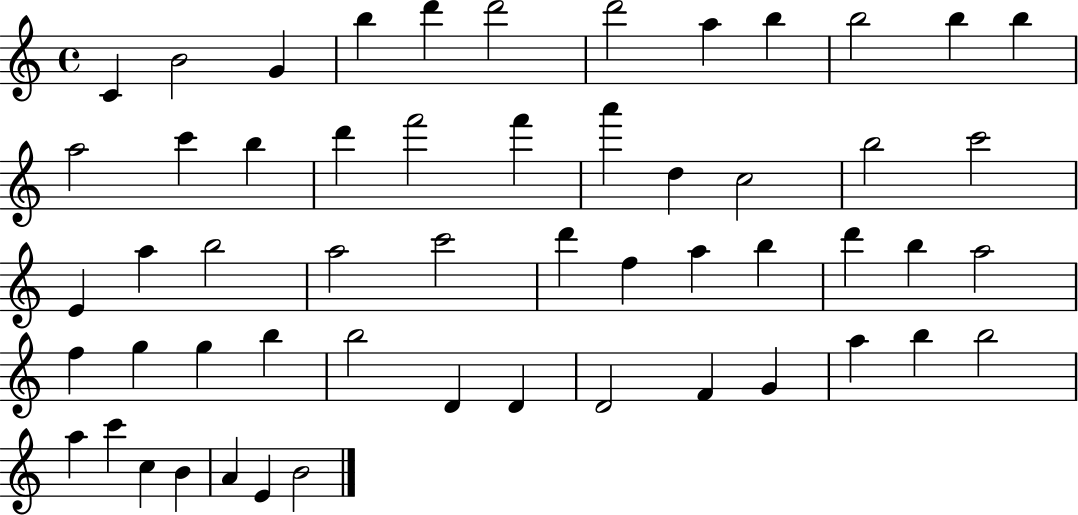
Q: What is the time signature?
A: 4/4